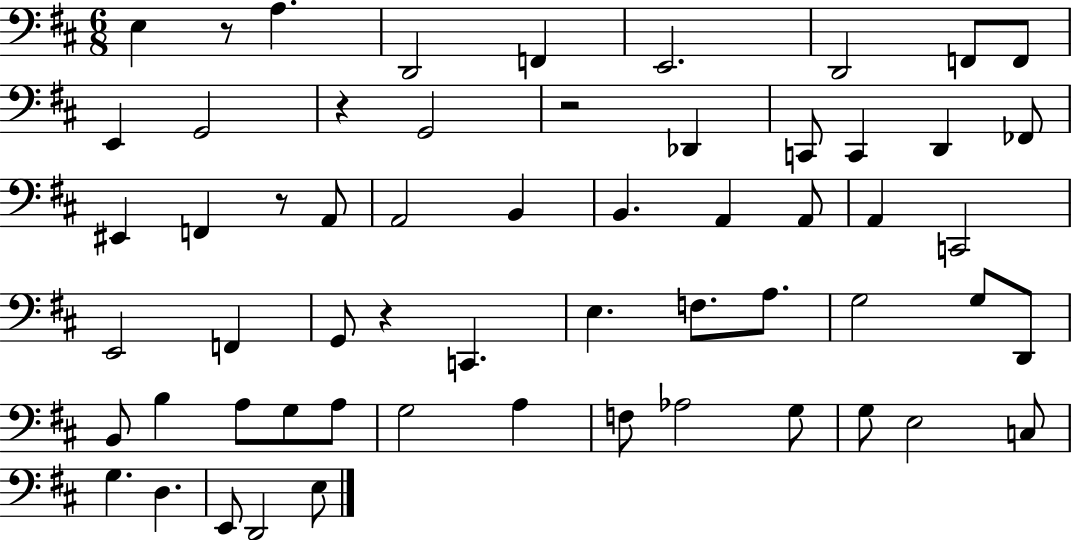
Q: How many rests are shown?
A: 5